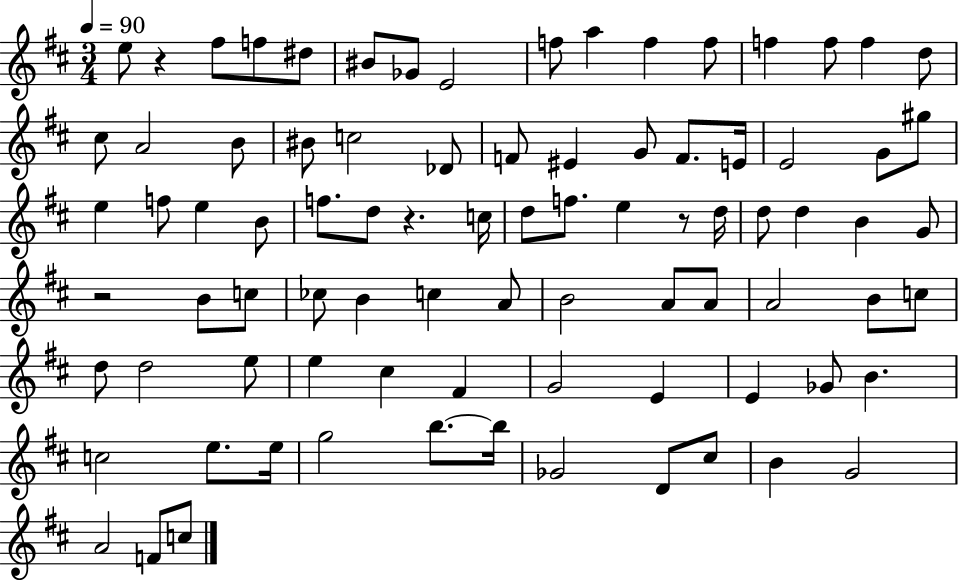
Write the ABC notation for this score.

X:1
T:
M:3/4
L:1/8
Q:1/4=90
K:D
e z2 f =f ^d | ^B _G E4 | =f a2 =f2 =f | =f2 =f =f2 d |
c A4 B | ^B =c4 _D | =F ^E2 G =F3/2 =E/2 | E4 G ^g |
e2 =f e2 B | =f3/2 d z3 =c/2 | d =f3/2 e2 z d/2 | d d2 B2 G |
z4 B =c | _c B2 =c2 A | B4 A A | A4 B =c |
d d4 e | e2 c2 F2 | G4 E2 | E2 _G B3 |
=c4 e3/2 e/2 | g4 b3/2- b/2 | _G4 D c | B2 G4 |
A4 =F =c |]